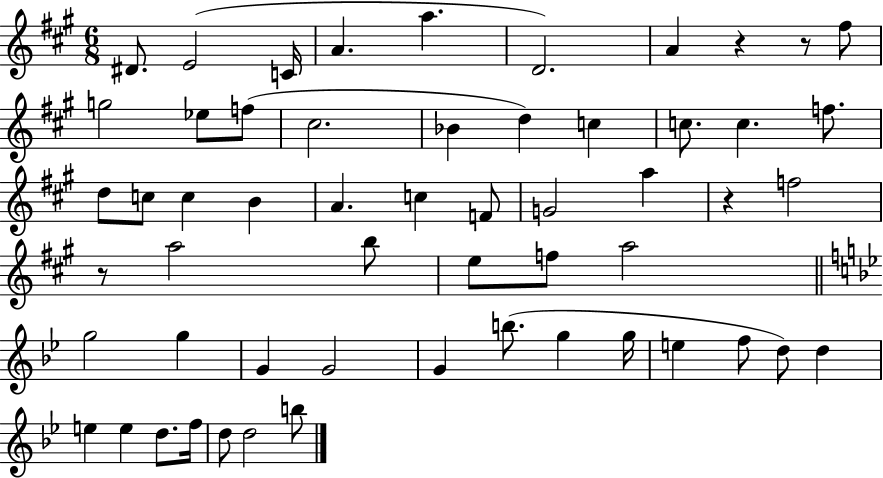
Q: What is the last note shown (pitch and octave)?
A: B5